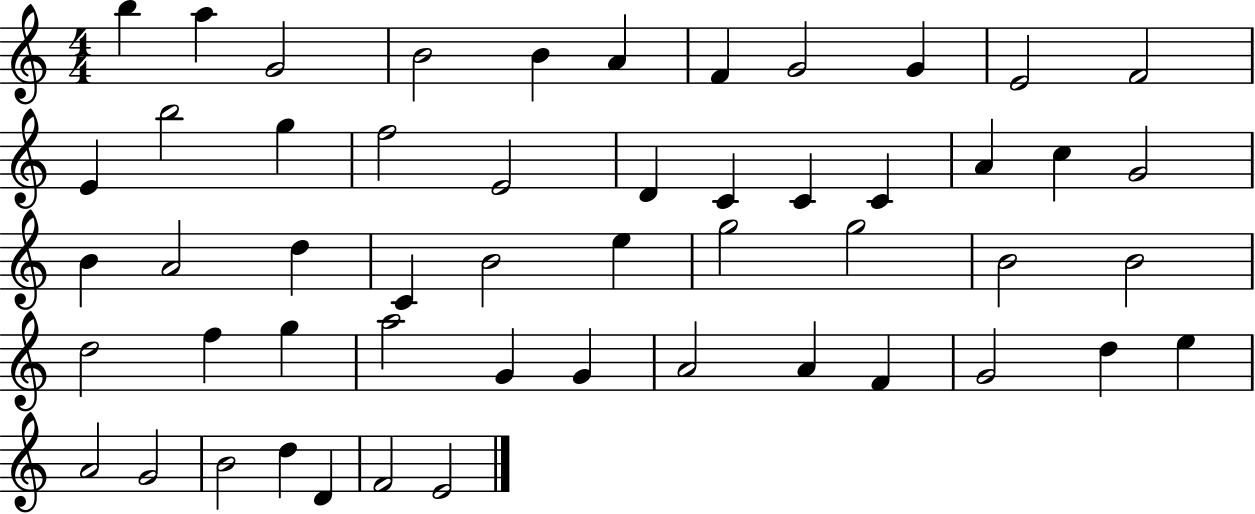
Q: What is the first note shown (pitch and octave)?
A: B5